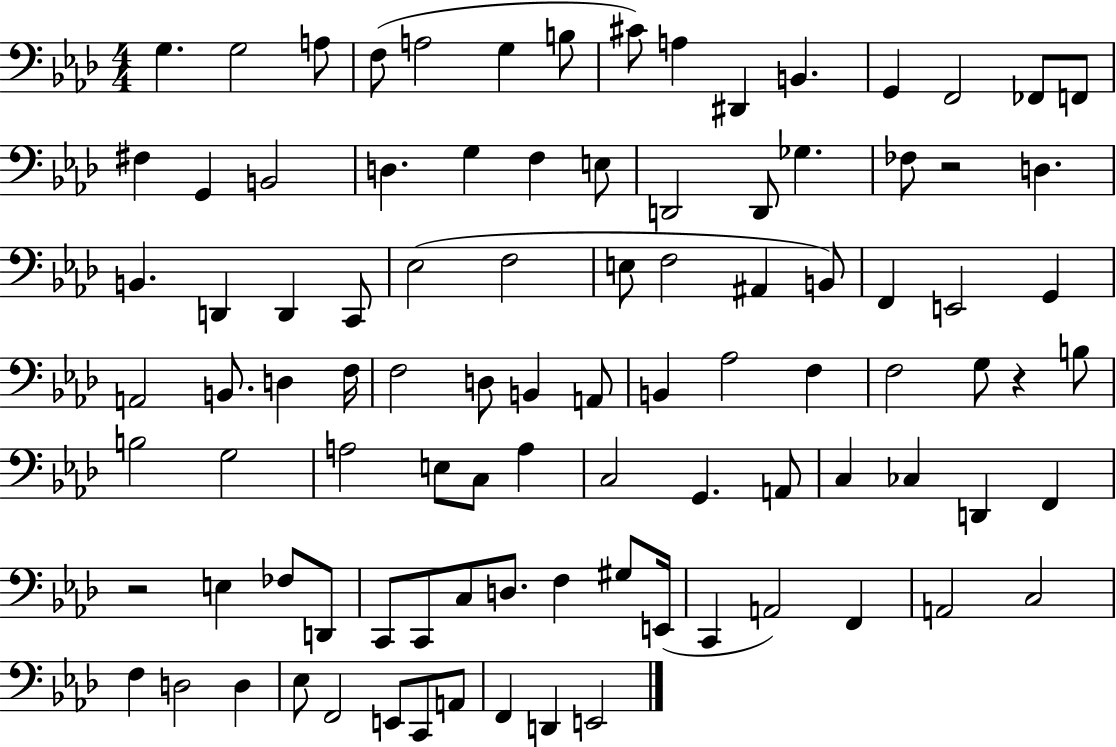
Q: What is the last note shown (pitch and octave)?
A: E2